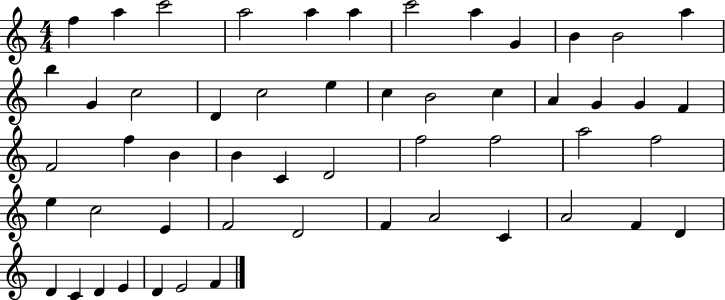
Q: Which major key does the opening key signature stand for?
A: C major